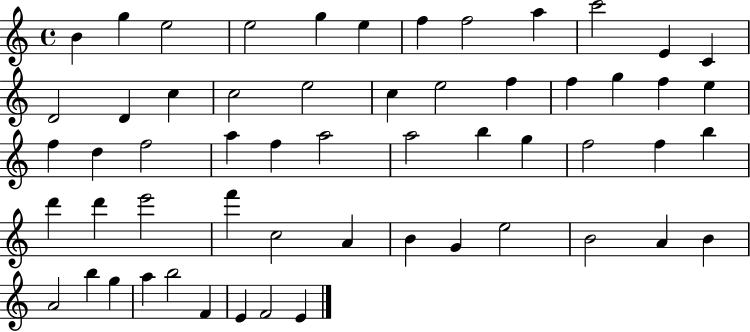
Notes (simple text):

B4/q G5/q E5/h E5/h G5/q E5/q F5/q F5/h A5/q C6/h E4/q C4/q D4/h D4/q C5/q C5/h E5/h C5/q E5/h F5/q F5/q G5/q F5/q E5/q F5/q D5/q F5/h A5/q F5/q A5/h A5/h B5/q G5/q F5/h F5/q B5/q D6/q D6/q E6/h F6/q C5/h A4/q B4/q G4/q E5/h B4/h A4/q B4/q A4/h B5/q G5/q A5/q B5/h F4/q E4/q F4/h E4/q